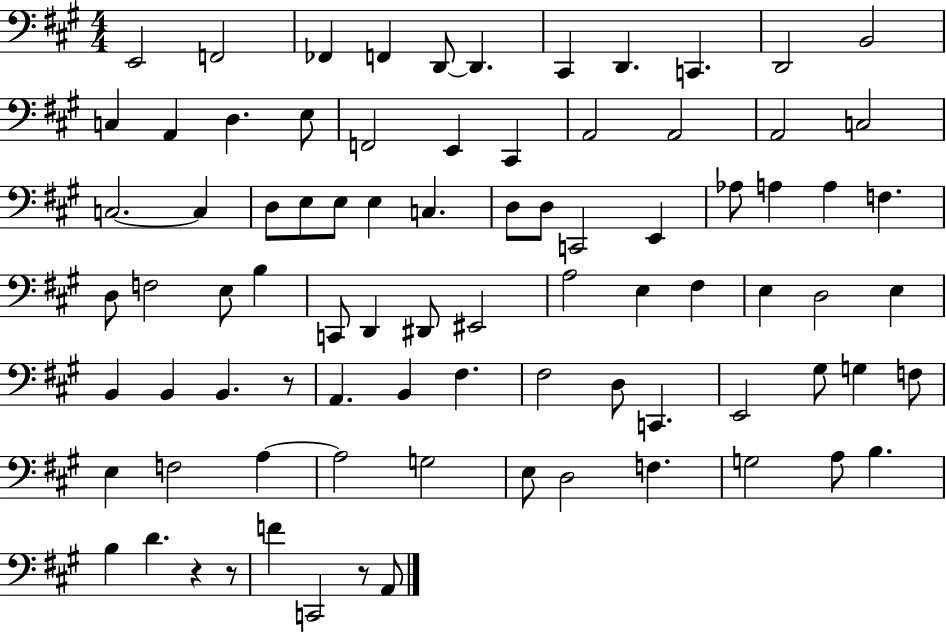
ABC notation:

X:1
T:
M:4/4
L:1/8
K:A clef=bass
E,,4 =F,,4 | _F,,2 =F,,2 D,,- D,,3 | C,,2 D,,3 =C,,3 | D,,4 B,,4 |
=C,2 A,,2 D,3 E, | =F,,4 E,,2 C,,2 | A,,4 A,,4 | A,,4 =C,4 |
=C,6- =C,2 | D, E, E, E,2 =C,3 | D, D, =C,,4 E,,2 | _A, =A,2 =A,2 =F,3 |
D, =F,4 E, B,2 | =C,, D,,2 ^D,, ^E,,4 | A,4 E,2 F,2 | E,2 D,4 E,2 |
B,,2 B,,2 B,,3 z | A,,3 B,,2 F,3 | F,4 D, =C,,3 | E,,4 G, =G,2 =F, |
E,2 =F,4 A,2- | A,4 =G,4 | E, D,4 =F,3 | =G,4 A, B,3 |
B,2 D3 z2 z | =F2 =C,,4 z A,, |]